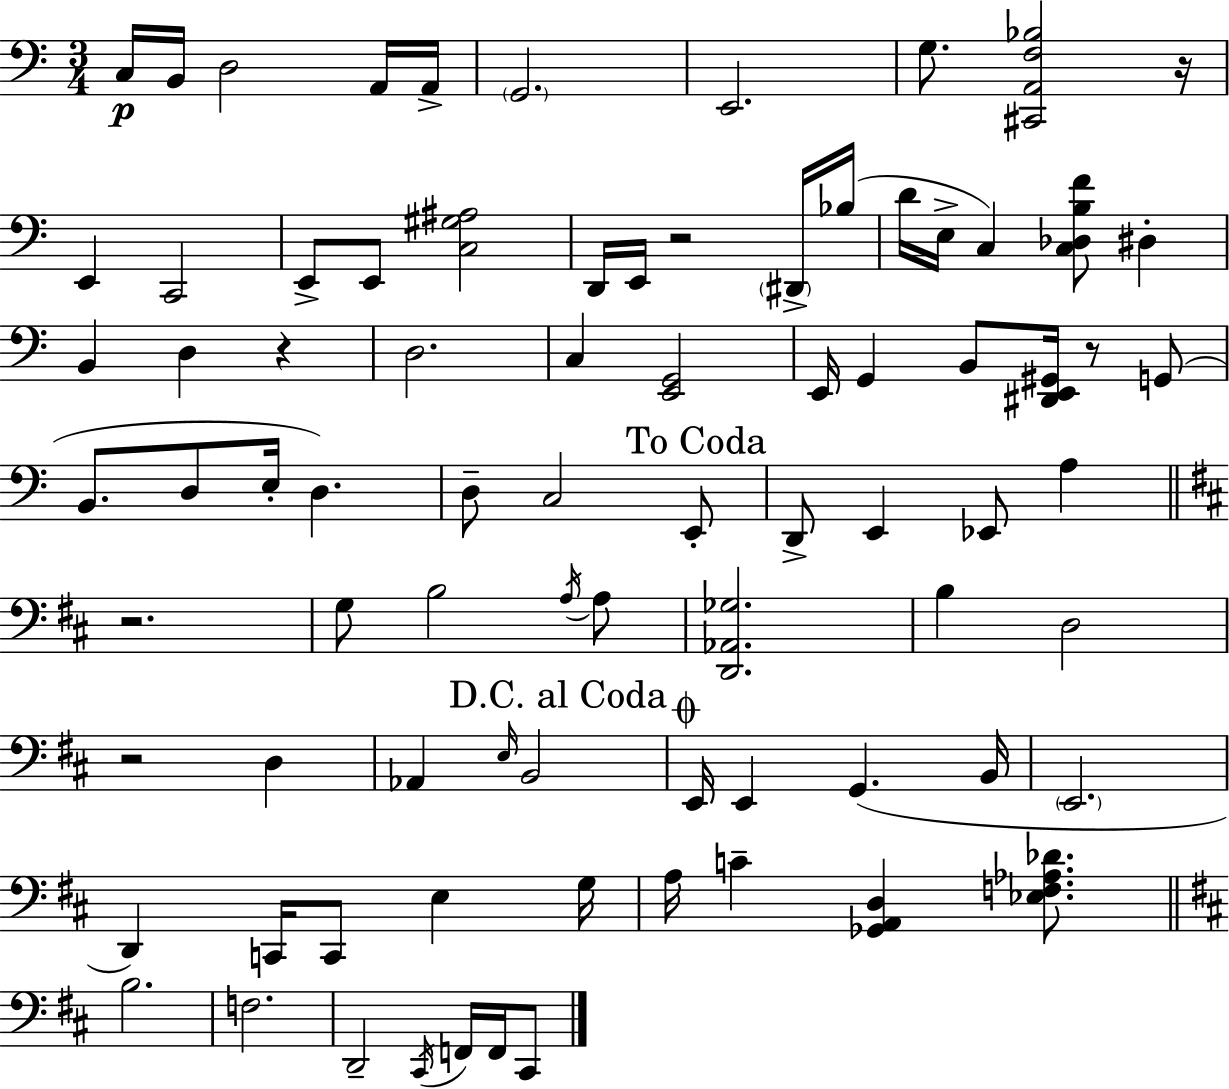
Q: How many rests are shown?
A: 6